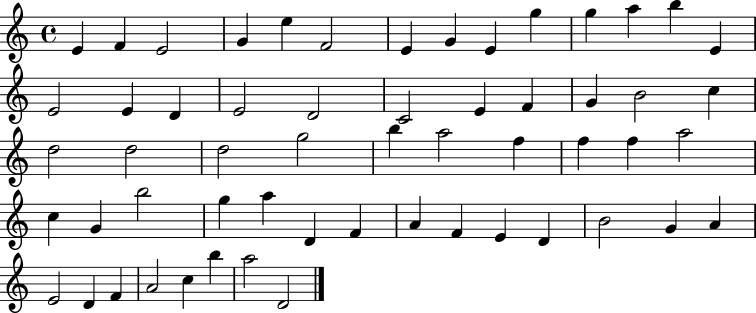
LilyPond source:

{
  \clef treble
  \time 4/4
  \defaultTimeSignature
  \key c \major
  e'4 f'4 e'2 | g'4 e''4 f'2 | e'4 g'4 e'4 g''4 | g''4 a''4 b''4 e'4 | \break e'2 e'4 d'4 | e'2 d'2 | c'2 e'4 f'4 | g'4 b'2 c''4 | \break d''2 d''2 | d''2 g''2 | b''4 a''2 f''4 | f''4 f''4 a''2 | \break c''4 g'4 b''2 | g''4 a''4 d'4 f'4 | a'4 f'4 e'4 d'4 | b'2 g'4 a'4 | \break e'2 d'4 f'4 | a'2 c''4 b''4 | a''2 d'2 | \bar "|."
}